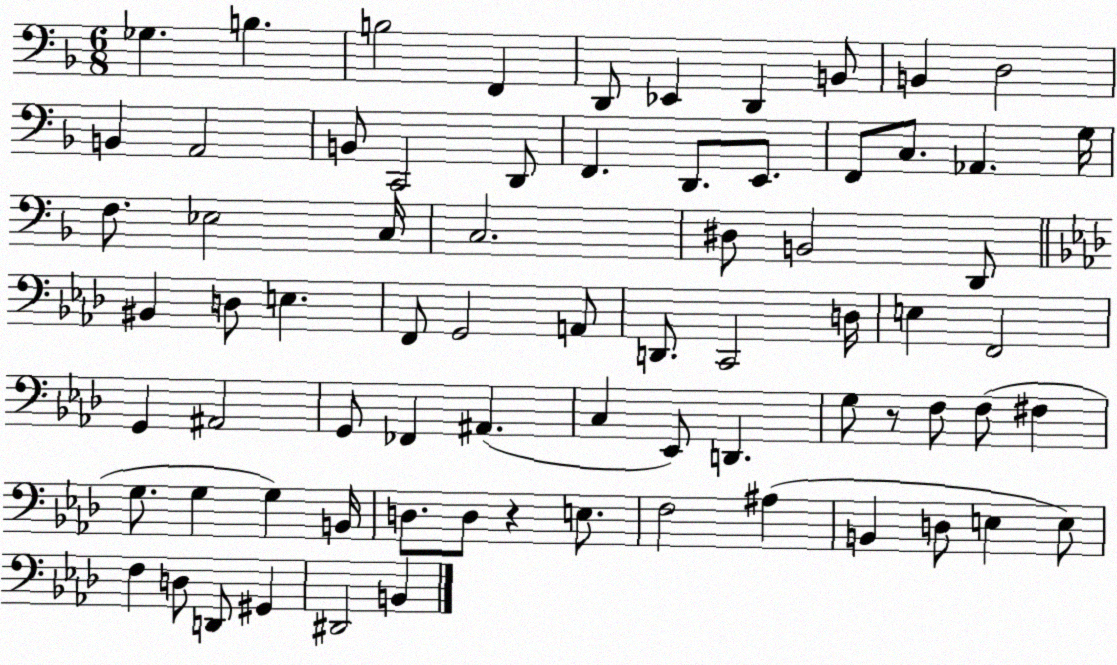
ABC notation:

X:1
T:
M:6/8
L:1/8
K:F clef=bass
_G,3 =B,3 | =B,4 F,,2 | D,, _E,,2 D,,2 =B,, | =B,,2 D,4 |
=B,,2 A,,4 | =B,, C,,4 D,, | F,,3 D,,3/2 E,,3/2 | F,, C,3/2 _A,,3 G,/2 |
F,3/2 _E,4 C,/2 | C,6 | ^D, =B,,4 =D,, ||
K:Ab clef=bass
^B,,2 =D, =E,3 | F,, G,,4 =A,, | =D,,3/2 C,,4 =D,/2 | =E,2 F,,4 |
G,,2 ^A,,4 | G,, _F,,2 (^A,,3 | C,2 E,,) =D,,3 | G, z F, (F, ^F,2 |
G,3/2 G,2 G,2) =B,,/2 | =D,3/2 =D, z2 =E,3/2 | F,4 (^A,2 | =B,,2 =D, =E,2 =E,) |
F,2 =D, =D,, ^G,,2 | ^D,,4 =B,,2 |]